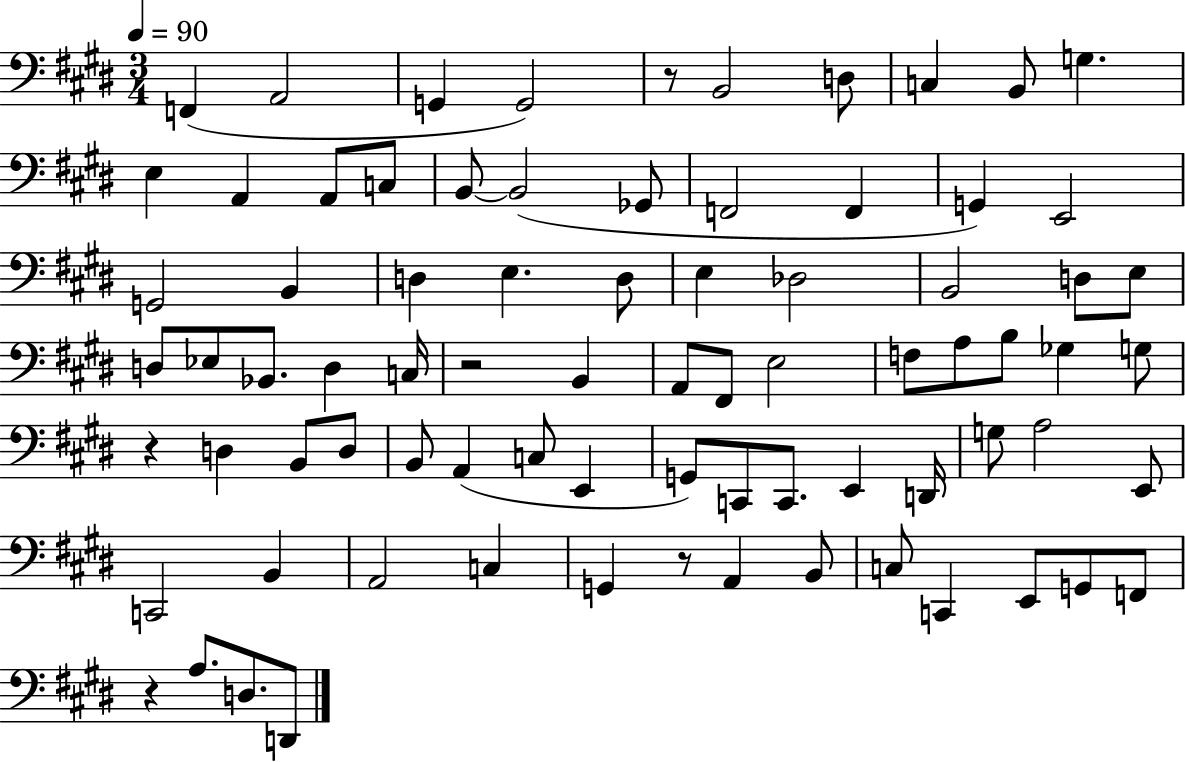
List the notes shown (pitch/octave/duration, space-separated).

F2/q A2/h G2/q G2/h R/e B2/h D3/e C3/q B2/e G3/q. E3/q A2/q A2/e C3/e B2/e B2/h Gb2/e F2/h F2/q G2/q E2/h G2/h B2/q D3/q E3/q. D3/e E3/q Db3/h B2/h D3/e E3/e D3/e Eb3/e Bb2/e. D3/q C3/s R/h B2/q A2/e F#2/e E3/h F3/e A3/e B3/e Gb3/q G3/e R/q D3/q B2/e D3/e B2/e A2/q C3/e E2/q G2/e C2/e C2/e. E2/q D2/s G3/e A3/h E2/e C2/h B2/q A2/h C3/q G2/q R/e A2/q B2/e C3/e C2/q E2/e G2/e F2/e R/q A3/e. D3/e. D2/e